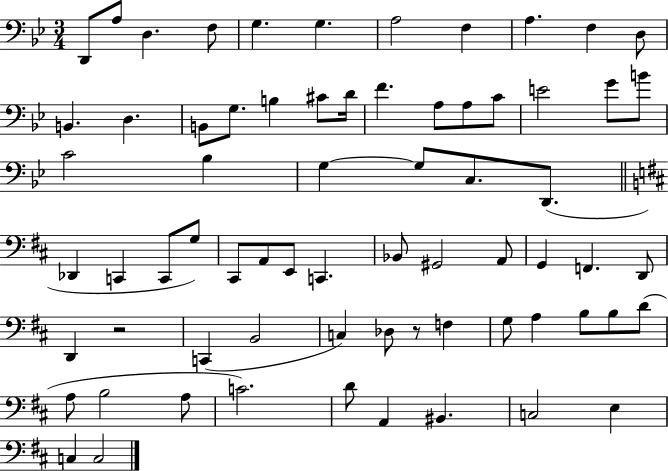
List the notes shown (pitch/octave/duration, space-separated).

D2/e A3/e D3/q. F3/e G3/q. G3/q. A3/h F3/q A3/q. F3/q D3/e B2/q. D3/q. B2/e G3/e. B3/q C#4/e D4/s F4/q. A3/e A3/e C4/e E4/h G4/e B4/e C4/h Bb3/q G3/q G3/e C3/e. D2/e. Db2/q C2/q C2/e G3/e C#2/e A2/e E2/e C2/q. Bb2/e G#2/h A2/e G2/q F2/q. D2/e D2/q R/h C2/q B2/h C3/q Db3/e R/e F3/q G3/e A3/q B3/e B3/e D4/e A3/e B3/h A3/e C4/h. D4/e A2/q B#2/q. C3/h E3/q C3/q C3/h